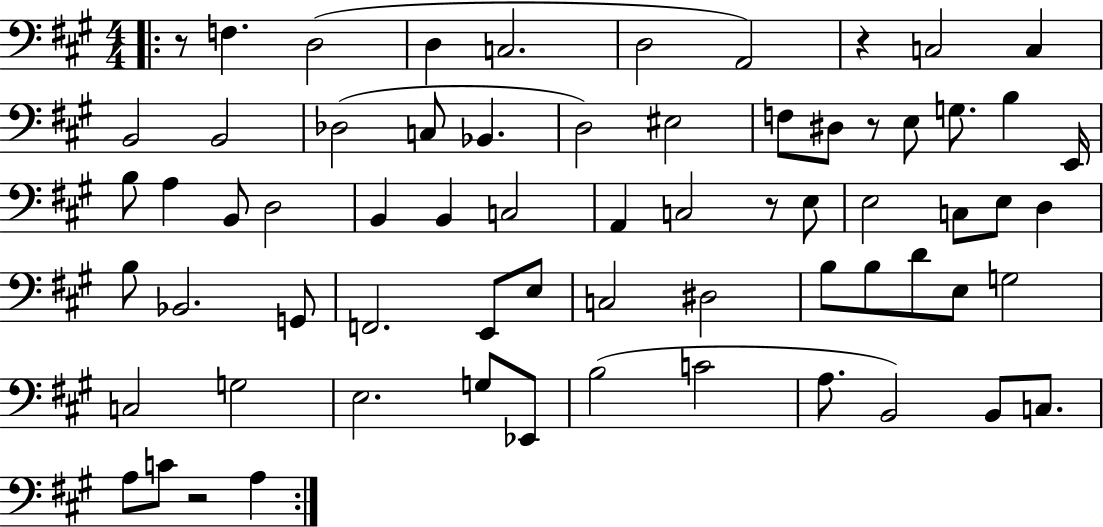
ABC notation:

X:1
T:
M:4/4
L:1/8
K:A clef=bass
|: z =F,3 (D,4 | D,2 =C,6 | D,4 A,,4) | z2 =C,4 =C,2 |
B,,4 B,,4 | (_D,4 =C, _B,,3 | D,4) ^E,4 | =F, ^D, z E, =G,3/2 B,2 E,,/2 |
B, A,2 B,, D,4 | B,,2 B,,2 =C,4 | A,,2 =C,4 z E, | E,4 =C, E, D,2 |
B, _B,,6 =G,, | =F,,6 E,, E, | =C,4 ^D,4 | B, B, D E, =G,4 |
=C,4 =G,4 | E,6 =G, _E,, | (B,4 =C4 | A,3/2 B,,4) B,, =C,3/2 |
A, =C z4 A,2 :|